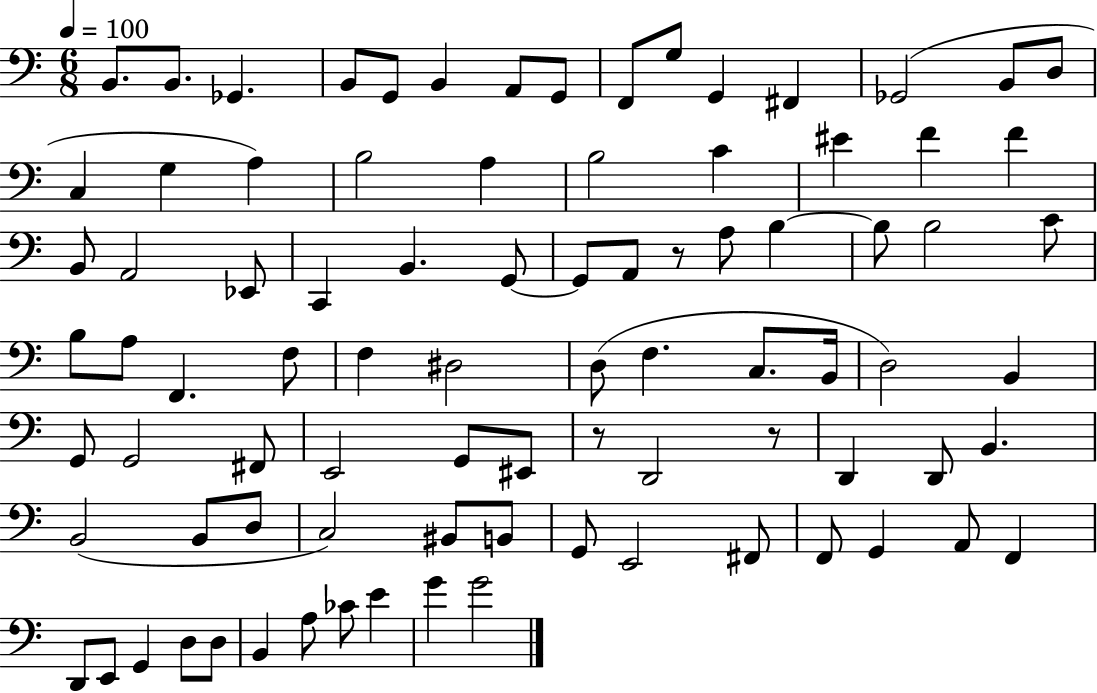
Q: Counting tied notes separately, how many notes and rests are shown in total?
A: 87